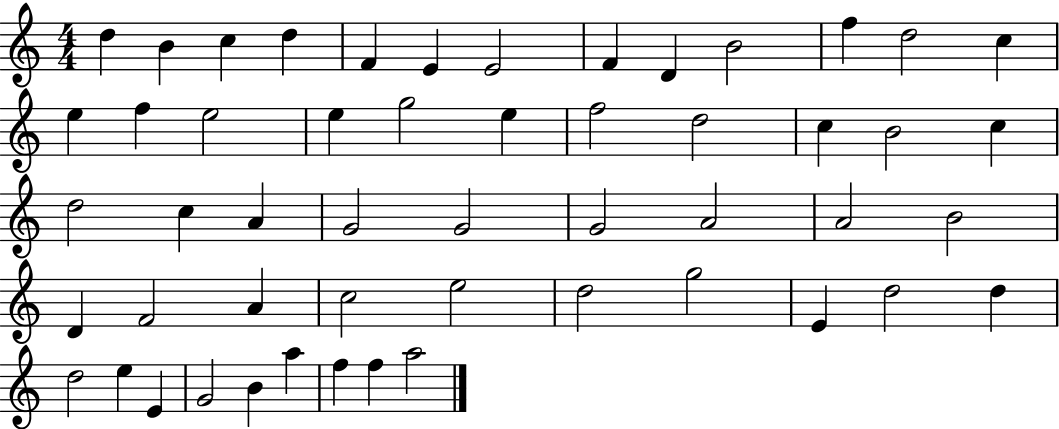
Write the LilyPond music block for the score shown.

{
  \clef treble
  \numericTimeSignature
  \time 4/4
  \key c \major
  d''4 b'4 c''4 d''4 | f'4 e'4 e'2 | f'4 d'4 b'2 | f''4 d''2 c''4 | \break e''4 f''4 e''2 | e''4 g''2 e''4 | f''2 d''2 | c''4 b'2 c''4 | \break d''2 c''4 a'4 | g'2 g'2 | g'2 a'2 | a'2 b'2 | \break d'4 f'2 a'4 | c''2 e''2 | d''2 g''2 | e'4 d''2 d''4 | \break d''2 e''4 e'4 | g'2 b'4 a''4 | f''4 f''4 a''2 | \bar "|."
}